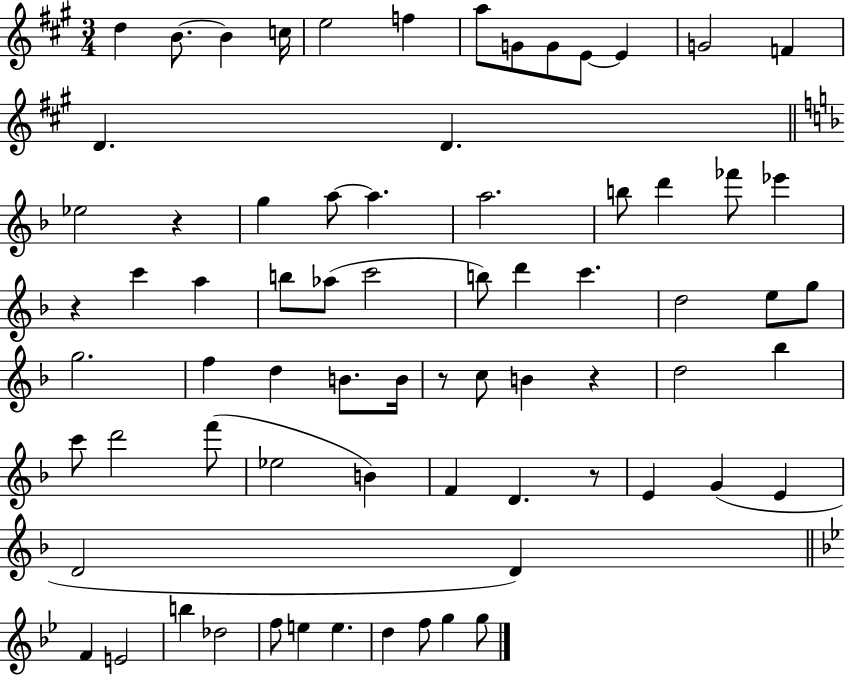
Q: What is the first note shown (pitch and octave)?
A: D5